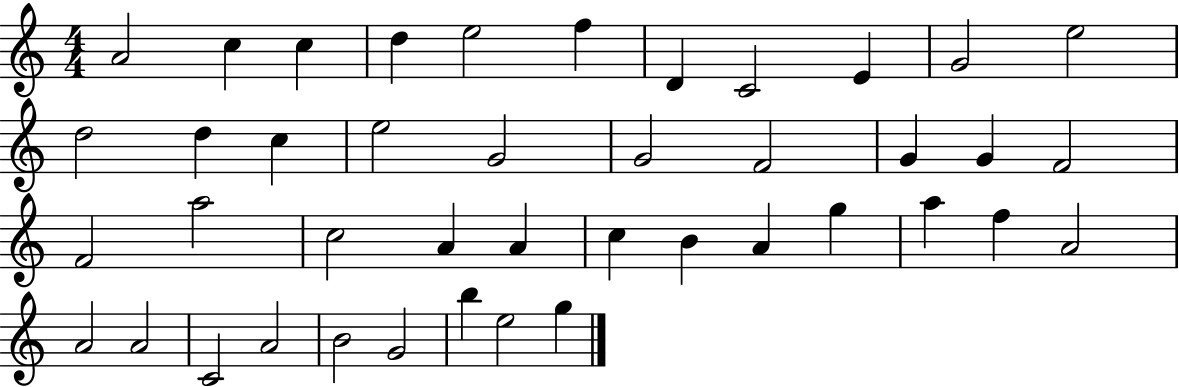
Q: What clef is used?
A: treble